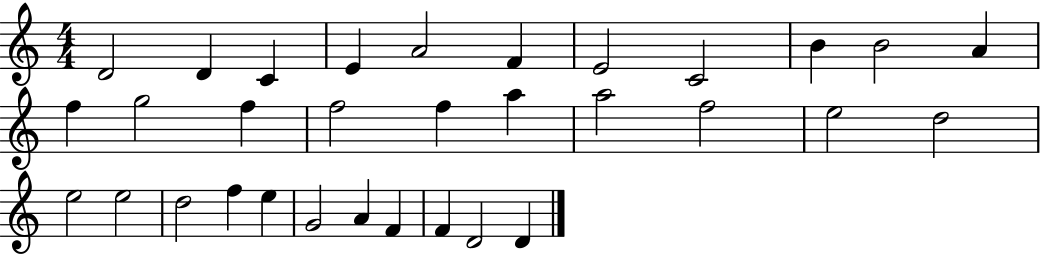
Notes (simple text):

D4/h D4/q C4/q E4/q A4/h F4/q E4/h C4/h B4/q B4/h A4/q F5/q G5/h F5/q F5/h F5/q A5/q A5/h F5/h E5/h D5/h E5/h E5/h D5/h F5/q E5/q G4/h A4/q F4/q F4/q D4/h D4/q